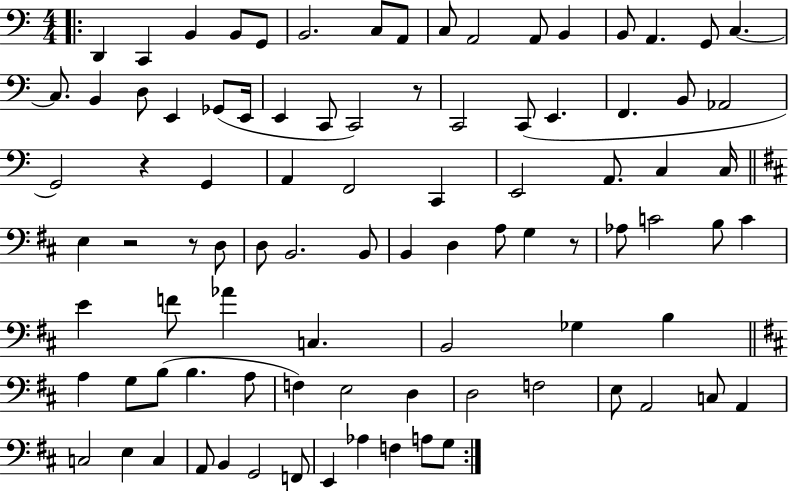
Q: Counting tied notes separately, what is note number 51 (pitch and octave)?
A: C4